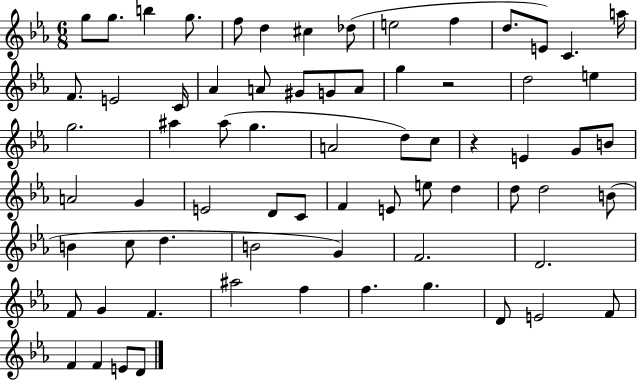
G5/e G5/e. B5/q G5/e. F5/e D5/q C#5/q Db5/e E5/h F5/q D5/e. E4/e C4/q. A5/s F4/e. E4/h C4/s Ab4/q A4/e G#4/e G4/e A4/e G5/q R/h D5/h E5/q G5/h. A#5/q A#5/e G5/q. A4/h D5/e C5/e R/q E4/q G4/e B4/e A4/h G4/q E4/h D4/e C4/e F4/q E4/e E5/e D5/q D5/e D5/h B4/e B4/q C5/e D5/q. B4/h G4/q F4/h. D4/h. F4/e G4/q F4/q. A#5/h F5/q F5/q. G5/q. D4/e E4/h F4/e F4/q F4/q E4/e D4/e